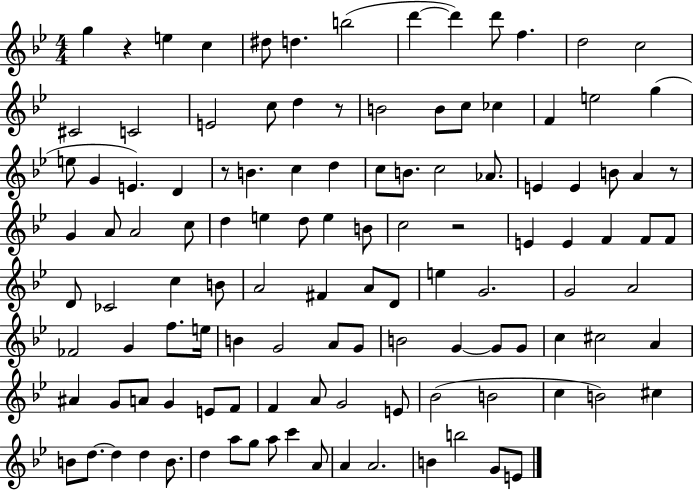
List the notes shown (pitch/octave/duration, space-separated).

G5/q R/q E5/q C5/q D#5/e D5/q. B5/h D6/q D6/q D6/e F5/q. D5/h C5/h C#4/h C4/h E4/h C5/e D5/q R/e B4/h B4/e C5/e Cb5/q F4/q E5/h G5/q E5/e G4/q E4/q. D4/q R/e B4/q. C5/q D5/q C5/e B4/e. C5/h Ab4/e. E4/q E4/q B4/e A4/q R/e G4/q A4/e A4/h C5/e D5/q E5/q D5/e E5/q B4/e C5/h R/h E4/q E4/q F4/q F4/e F4/e D4/e Cb4/h C5/q B4/e A4/h F#4/q A4/e D4/e E5/q G4/h. G4/h A4/h Fb4/h G4/q F5/e. E5/s B4/q G4/h A4/e G4/e B4/h G4/q G4/e G4/e C5/q C#5/h A4/q A#4/q G4/e A4/e G4/q E4/e F4/e F4/q A4/e G4/h E4/e Bb4/h B4/h C5/q B4/h C#5/q B4/e D5/e. D5/q D5/q B4/e. D5/q A5/e G5/e A5/e C6/q A4/e A4/q A4/h. B4/q B5/h G4/e E4/e